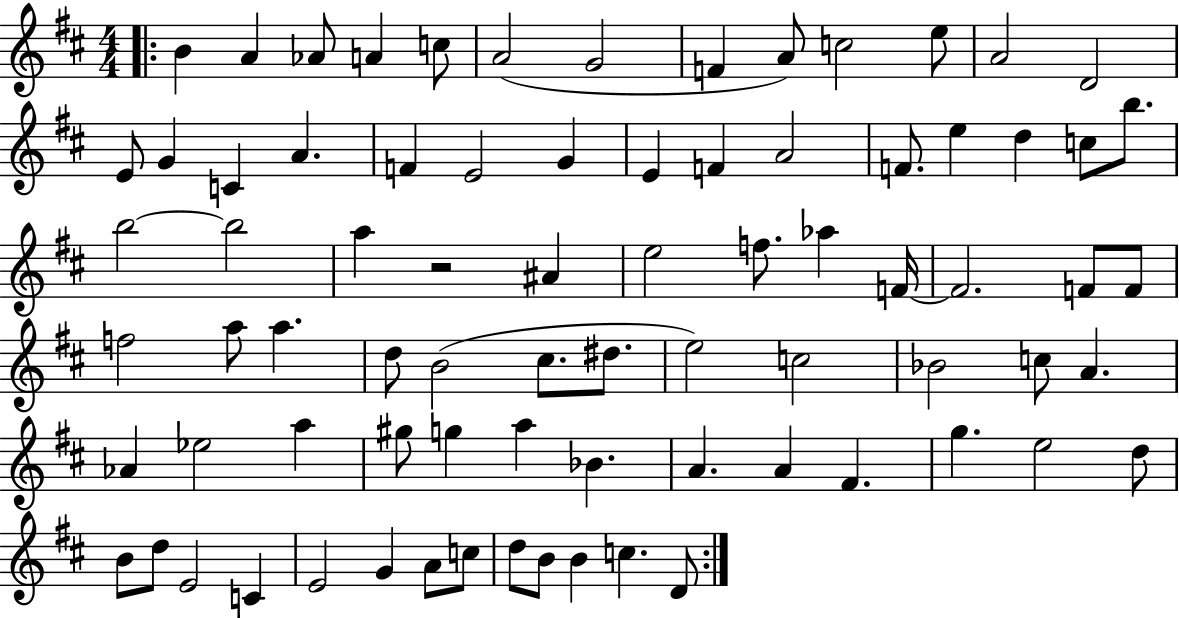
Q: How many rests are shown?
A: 1